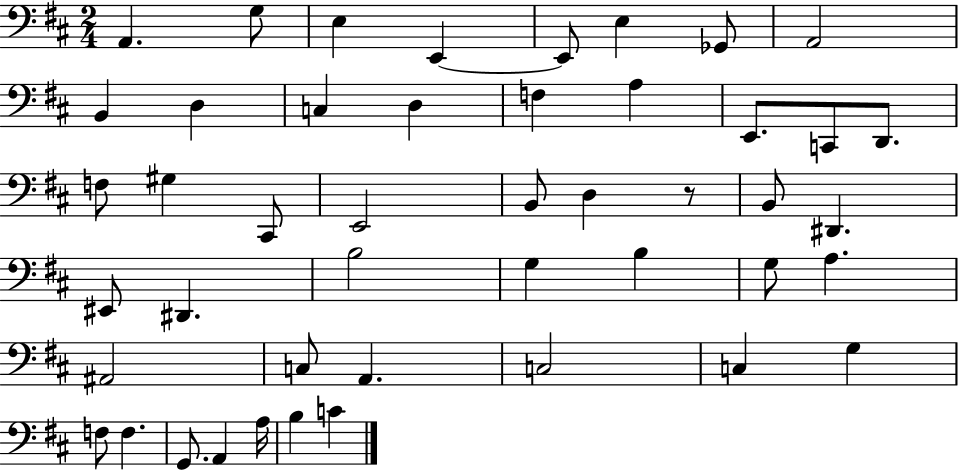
{
  \clef bass
  \numericTimeSignature
  \time 2/4
  \key d \major
  a,4. g8 | e4 e,4~ | e,8 e4 ges,8 | a,2 | \break b,4 d4 | c4 d4 | f4 a4 | e,8. c,8 d,8. | \break f8 gis4 cis,8 | e,2 | b,8 d4 r8 | b,8 dis,4. | \break eis,8 dis,4. | b2 | g4 b4 | g8 a4. | \break ais,2 | c8 a,4. | c2 | c4 g4 | \break f8 f4. | g,8. a,4 a16 | b4 c'4 | \bar "|."
}